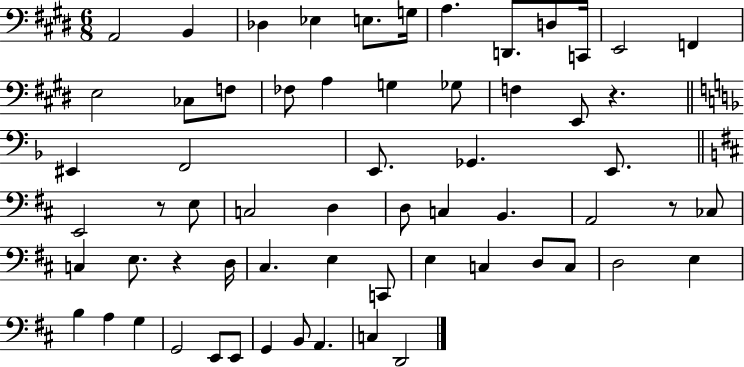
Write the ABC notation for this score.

X:1
T:
M:6/8
L:1/8
K:E clef=bass
A,,4 B,,2 | _D,2 _E,2 =E,3/2 =G,/2 | A,3 =D,,3/2 =D, =C,,/2 | E,,4 =F,,2 |
E,4 _C, =F, | _F, A,2 =G,2 _G, | =F,2 E,, z3 ||
K:Dm clef=bass
^E,,2 F,,4 | E,,3/2 _G,,3 E,,3/2 ||
K:Bm clef=bass
E,,4 z E, | =C,4 D,2 | D, =C,2 B,,3 | A,,4 z _C, |
=C,2 E,3/2 z2 D,/2 | C,3 E,2 =C,, | E,2 =C,2 D, =C, | D,4 E,2 |
B,2 A,2 G,2 | G,,4 E,, E,, | G,,2 B,, A,,3 | =C,2 D,,4 |]